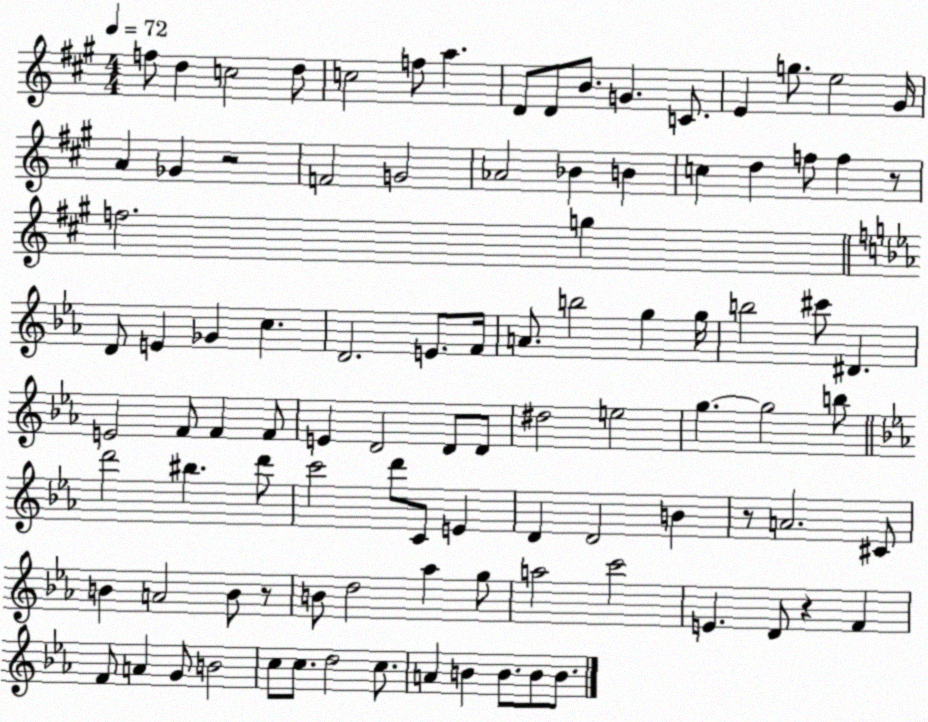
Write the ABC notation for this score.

X:1
T:
M:4/4
L:1/8
Q:1/4=72
K:A
=f d2 =c4 d | =c4 =f a3 | D D B3/2 =G3 =C3/2 | E2 =g3/2 e4 ^G/2 |
A2 _G2 z4 | =F4 =G4 | _A4 _B2 =B2 | =c2 d2 =f =f2 z |
=f6 =g2 ||
K:Eb
D =E2 _G2 c3 | D6 =E3/2 F/2 | =A3/2 =b4 g2 g/2 | =b4 ^c' ^D3 |
=E4 F F2 F | =E2 D4 D D | ^d4 =e4 | g3- g4 =b ||
K:Cm
d'4 ^b3 d' | c'4 d' C =E2 | D2 D4 =B2 | z =A6 ^C |
=B2 =A4 =B z | =B d4 a2 g | =a4 c'4 | =E3 D z2 F2 |
F =A2 G =B4 | c c3/2 d4 c3/2 | =A2 =B2 =B3/2 =B =B3/2 |]